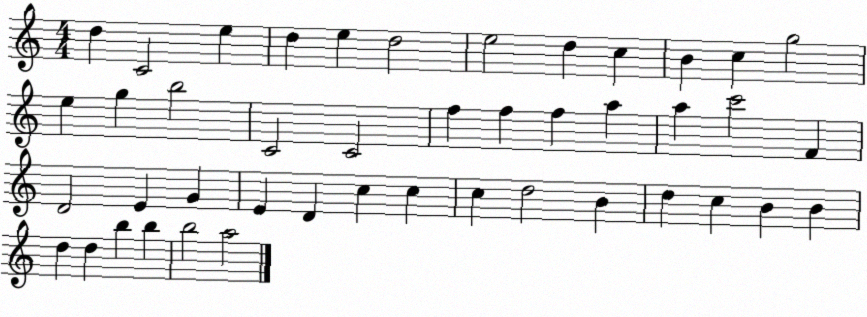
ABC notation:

X:1
T:
M:4/4
L:1/8
K:C
d2 C4 e2 | d2 e2 d4 | e4 d2 c2 | B2 c2 g4 |
e2 g2 b4 | C4 C4 | f2 f2 f2 a2 | a2 c'4 F2 |
D4 E2 G2 | E2 D2 c2 c2 | c2 d4 B2 | d2 c2 B2 B2 |
d2 d2 b2 b2 | b4 a4 |]